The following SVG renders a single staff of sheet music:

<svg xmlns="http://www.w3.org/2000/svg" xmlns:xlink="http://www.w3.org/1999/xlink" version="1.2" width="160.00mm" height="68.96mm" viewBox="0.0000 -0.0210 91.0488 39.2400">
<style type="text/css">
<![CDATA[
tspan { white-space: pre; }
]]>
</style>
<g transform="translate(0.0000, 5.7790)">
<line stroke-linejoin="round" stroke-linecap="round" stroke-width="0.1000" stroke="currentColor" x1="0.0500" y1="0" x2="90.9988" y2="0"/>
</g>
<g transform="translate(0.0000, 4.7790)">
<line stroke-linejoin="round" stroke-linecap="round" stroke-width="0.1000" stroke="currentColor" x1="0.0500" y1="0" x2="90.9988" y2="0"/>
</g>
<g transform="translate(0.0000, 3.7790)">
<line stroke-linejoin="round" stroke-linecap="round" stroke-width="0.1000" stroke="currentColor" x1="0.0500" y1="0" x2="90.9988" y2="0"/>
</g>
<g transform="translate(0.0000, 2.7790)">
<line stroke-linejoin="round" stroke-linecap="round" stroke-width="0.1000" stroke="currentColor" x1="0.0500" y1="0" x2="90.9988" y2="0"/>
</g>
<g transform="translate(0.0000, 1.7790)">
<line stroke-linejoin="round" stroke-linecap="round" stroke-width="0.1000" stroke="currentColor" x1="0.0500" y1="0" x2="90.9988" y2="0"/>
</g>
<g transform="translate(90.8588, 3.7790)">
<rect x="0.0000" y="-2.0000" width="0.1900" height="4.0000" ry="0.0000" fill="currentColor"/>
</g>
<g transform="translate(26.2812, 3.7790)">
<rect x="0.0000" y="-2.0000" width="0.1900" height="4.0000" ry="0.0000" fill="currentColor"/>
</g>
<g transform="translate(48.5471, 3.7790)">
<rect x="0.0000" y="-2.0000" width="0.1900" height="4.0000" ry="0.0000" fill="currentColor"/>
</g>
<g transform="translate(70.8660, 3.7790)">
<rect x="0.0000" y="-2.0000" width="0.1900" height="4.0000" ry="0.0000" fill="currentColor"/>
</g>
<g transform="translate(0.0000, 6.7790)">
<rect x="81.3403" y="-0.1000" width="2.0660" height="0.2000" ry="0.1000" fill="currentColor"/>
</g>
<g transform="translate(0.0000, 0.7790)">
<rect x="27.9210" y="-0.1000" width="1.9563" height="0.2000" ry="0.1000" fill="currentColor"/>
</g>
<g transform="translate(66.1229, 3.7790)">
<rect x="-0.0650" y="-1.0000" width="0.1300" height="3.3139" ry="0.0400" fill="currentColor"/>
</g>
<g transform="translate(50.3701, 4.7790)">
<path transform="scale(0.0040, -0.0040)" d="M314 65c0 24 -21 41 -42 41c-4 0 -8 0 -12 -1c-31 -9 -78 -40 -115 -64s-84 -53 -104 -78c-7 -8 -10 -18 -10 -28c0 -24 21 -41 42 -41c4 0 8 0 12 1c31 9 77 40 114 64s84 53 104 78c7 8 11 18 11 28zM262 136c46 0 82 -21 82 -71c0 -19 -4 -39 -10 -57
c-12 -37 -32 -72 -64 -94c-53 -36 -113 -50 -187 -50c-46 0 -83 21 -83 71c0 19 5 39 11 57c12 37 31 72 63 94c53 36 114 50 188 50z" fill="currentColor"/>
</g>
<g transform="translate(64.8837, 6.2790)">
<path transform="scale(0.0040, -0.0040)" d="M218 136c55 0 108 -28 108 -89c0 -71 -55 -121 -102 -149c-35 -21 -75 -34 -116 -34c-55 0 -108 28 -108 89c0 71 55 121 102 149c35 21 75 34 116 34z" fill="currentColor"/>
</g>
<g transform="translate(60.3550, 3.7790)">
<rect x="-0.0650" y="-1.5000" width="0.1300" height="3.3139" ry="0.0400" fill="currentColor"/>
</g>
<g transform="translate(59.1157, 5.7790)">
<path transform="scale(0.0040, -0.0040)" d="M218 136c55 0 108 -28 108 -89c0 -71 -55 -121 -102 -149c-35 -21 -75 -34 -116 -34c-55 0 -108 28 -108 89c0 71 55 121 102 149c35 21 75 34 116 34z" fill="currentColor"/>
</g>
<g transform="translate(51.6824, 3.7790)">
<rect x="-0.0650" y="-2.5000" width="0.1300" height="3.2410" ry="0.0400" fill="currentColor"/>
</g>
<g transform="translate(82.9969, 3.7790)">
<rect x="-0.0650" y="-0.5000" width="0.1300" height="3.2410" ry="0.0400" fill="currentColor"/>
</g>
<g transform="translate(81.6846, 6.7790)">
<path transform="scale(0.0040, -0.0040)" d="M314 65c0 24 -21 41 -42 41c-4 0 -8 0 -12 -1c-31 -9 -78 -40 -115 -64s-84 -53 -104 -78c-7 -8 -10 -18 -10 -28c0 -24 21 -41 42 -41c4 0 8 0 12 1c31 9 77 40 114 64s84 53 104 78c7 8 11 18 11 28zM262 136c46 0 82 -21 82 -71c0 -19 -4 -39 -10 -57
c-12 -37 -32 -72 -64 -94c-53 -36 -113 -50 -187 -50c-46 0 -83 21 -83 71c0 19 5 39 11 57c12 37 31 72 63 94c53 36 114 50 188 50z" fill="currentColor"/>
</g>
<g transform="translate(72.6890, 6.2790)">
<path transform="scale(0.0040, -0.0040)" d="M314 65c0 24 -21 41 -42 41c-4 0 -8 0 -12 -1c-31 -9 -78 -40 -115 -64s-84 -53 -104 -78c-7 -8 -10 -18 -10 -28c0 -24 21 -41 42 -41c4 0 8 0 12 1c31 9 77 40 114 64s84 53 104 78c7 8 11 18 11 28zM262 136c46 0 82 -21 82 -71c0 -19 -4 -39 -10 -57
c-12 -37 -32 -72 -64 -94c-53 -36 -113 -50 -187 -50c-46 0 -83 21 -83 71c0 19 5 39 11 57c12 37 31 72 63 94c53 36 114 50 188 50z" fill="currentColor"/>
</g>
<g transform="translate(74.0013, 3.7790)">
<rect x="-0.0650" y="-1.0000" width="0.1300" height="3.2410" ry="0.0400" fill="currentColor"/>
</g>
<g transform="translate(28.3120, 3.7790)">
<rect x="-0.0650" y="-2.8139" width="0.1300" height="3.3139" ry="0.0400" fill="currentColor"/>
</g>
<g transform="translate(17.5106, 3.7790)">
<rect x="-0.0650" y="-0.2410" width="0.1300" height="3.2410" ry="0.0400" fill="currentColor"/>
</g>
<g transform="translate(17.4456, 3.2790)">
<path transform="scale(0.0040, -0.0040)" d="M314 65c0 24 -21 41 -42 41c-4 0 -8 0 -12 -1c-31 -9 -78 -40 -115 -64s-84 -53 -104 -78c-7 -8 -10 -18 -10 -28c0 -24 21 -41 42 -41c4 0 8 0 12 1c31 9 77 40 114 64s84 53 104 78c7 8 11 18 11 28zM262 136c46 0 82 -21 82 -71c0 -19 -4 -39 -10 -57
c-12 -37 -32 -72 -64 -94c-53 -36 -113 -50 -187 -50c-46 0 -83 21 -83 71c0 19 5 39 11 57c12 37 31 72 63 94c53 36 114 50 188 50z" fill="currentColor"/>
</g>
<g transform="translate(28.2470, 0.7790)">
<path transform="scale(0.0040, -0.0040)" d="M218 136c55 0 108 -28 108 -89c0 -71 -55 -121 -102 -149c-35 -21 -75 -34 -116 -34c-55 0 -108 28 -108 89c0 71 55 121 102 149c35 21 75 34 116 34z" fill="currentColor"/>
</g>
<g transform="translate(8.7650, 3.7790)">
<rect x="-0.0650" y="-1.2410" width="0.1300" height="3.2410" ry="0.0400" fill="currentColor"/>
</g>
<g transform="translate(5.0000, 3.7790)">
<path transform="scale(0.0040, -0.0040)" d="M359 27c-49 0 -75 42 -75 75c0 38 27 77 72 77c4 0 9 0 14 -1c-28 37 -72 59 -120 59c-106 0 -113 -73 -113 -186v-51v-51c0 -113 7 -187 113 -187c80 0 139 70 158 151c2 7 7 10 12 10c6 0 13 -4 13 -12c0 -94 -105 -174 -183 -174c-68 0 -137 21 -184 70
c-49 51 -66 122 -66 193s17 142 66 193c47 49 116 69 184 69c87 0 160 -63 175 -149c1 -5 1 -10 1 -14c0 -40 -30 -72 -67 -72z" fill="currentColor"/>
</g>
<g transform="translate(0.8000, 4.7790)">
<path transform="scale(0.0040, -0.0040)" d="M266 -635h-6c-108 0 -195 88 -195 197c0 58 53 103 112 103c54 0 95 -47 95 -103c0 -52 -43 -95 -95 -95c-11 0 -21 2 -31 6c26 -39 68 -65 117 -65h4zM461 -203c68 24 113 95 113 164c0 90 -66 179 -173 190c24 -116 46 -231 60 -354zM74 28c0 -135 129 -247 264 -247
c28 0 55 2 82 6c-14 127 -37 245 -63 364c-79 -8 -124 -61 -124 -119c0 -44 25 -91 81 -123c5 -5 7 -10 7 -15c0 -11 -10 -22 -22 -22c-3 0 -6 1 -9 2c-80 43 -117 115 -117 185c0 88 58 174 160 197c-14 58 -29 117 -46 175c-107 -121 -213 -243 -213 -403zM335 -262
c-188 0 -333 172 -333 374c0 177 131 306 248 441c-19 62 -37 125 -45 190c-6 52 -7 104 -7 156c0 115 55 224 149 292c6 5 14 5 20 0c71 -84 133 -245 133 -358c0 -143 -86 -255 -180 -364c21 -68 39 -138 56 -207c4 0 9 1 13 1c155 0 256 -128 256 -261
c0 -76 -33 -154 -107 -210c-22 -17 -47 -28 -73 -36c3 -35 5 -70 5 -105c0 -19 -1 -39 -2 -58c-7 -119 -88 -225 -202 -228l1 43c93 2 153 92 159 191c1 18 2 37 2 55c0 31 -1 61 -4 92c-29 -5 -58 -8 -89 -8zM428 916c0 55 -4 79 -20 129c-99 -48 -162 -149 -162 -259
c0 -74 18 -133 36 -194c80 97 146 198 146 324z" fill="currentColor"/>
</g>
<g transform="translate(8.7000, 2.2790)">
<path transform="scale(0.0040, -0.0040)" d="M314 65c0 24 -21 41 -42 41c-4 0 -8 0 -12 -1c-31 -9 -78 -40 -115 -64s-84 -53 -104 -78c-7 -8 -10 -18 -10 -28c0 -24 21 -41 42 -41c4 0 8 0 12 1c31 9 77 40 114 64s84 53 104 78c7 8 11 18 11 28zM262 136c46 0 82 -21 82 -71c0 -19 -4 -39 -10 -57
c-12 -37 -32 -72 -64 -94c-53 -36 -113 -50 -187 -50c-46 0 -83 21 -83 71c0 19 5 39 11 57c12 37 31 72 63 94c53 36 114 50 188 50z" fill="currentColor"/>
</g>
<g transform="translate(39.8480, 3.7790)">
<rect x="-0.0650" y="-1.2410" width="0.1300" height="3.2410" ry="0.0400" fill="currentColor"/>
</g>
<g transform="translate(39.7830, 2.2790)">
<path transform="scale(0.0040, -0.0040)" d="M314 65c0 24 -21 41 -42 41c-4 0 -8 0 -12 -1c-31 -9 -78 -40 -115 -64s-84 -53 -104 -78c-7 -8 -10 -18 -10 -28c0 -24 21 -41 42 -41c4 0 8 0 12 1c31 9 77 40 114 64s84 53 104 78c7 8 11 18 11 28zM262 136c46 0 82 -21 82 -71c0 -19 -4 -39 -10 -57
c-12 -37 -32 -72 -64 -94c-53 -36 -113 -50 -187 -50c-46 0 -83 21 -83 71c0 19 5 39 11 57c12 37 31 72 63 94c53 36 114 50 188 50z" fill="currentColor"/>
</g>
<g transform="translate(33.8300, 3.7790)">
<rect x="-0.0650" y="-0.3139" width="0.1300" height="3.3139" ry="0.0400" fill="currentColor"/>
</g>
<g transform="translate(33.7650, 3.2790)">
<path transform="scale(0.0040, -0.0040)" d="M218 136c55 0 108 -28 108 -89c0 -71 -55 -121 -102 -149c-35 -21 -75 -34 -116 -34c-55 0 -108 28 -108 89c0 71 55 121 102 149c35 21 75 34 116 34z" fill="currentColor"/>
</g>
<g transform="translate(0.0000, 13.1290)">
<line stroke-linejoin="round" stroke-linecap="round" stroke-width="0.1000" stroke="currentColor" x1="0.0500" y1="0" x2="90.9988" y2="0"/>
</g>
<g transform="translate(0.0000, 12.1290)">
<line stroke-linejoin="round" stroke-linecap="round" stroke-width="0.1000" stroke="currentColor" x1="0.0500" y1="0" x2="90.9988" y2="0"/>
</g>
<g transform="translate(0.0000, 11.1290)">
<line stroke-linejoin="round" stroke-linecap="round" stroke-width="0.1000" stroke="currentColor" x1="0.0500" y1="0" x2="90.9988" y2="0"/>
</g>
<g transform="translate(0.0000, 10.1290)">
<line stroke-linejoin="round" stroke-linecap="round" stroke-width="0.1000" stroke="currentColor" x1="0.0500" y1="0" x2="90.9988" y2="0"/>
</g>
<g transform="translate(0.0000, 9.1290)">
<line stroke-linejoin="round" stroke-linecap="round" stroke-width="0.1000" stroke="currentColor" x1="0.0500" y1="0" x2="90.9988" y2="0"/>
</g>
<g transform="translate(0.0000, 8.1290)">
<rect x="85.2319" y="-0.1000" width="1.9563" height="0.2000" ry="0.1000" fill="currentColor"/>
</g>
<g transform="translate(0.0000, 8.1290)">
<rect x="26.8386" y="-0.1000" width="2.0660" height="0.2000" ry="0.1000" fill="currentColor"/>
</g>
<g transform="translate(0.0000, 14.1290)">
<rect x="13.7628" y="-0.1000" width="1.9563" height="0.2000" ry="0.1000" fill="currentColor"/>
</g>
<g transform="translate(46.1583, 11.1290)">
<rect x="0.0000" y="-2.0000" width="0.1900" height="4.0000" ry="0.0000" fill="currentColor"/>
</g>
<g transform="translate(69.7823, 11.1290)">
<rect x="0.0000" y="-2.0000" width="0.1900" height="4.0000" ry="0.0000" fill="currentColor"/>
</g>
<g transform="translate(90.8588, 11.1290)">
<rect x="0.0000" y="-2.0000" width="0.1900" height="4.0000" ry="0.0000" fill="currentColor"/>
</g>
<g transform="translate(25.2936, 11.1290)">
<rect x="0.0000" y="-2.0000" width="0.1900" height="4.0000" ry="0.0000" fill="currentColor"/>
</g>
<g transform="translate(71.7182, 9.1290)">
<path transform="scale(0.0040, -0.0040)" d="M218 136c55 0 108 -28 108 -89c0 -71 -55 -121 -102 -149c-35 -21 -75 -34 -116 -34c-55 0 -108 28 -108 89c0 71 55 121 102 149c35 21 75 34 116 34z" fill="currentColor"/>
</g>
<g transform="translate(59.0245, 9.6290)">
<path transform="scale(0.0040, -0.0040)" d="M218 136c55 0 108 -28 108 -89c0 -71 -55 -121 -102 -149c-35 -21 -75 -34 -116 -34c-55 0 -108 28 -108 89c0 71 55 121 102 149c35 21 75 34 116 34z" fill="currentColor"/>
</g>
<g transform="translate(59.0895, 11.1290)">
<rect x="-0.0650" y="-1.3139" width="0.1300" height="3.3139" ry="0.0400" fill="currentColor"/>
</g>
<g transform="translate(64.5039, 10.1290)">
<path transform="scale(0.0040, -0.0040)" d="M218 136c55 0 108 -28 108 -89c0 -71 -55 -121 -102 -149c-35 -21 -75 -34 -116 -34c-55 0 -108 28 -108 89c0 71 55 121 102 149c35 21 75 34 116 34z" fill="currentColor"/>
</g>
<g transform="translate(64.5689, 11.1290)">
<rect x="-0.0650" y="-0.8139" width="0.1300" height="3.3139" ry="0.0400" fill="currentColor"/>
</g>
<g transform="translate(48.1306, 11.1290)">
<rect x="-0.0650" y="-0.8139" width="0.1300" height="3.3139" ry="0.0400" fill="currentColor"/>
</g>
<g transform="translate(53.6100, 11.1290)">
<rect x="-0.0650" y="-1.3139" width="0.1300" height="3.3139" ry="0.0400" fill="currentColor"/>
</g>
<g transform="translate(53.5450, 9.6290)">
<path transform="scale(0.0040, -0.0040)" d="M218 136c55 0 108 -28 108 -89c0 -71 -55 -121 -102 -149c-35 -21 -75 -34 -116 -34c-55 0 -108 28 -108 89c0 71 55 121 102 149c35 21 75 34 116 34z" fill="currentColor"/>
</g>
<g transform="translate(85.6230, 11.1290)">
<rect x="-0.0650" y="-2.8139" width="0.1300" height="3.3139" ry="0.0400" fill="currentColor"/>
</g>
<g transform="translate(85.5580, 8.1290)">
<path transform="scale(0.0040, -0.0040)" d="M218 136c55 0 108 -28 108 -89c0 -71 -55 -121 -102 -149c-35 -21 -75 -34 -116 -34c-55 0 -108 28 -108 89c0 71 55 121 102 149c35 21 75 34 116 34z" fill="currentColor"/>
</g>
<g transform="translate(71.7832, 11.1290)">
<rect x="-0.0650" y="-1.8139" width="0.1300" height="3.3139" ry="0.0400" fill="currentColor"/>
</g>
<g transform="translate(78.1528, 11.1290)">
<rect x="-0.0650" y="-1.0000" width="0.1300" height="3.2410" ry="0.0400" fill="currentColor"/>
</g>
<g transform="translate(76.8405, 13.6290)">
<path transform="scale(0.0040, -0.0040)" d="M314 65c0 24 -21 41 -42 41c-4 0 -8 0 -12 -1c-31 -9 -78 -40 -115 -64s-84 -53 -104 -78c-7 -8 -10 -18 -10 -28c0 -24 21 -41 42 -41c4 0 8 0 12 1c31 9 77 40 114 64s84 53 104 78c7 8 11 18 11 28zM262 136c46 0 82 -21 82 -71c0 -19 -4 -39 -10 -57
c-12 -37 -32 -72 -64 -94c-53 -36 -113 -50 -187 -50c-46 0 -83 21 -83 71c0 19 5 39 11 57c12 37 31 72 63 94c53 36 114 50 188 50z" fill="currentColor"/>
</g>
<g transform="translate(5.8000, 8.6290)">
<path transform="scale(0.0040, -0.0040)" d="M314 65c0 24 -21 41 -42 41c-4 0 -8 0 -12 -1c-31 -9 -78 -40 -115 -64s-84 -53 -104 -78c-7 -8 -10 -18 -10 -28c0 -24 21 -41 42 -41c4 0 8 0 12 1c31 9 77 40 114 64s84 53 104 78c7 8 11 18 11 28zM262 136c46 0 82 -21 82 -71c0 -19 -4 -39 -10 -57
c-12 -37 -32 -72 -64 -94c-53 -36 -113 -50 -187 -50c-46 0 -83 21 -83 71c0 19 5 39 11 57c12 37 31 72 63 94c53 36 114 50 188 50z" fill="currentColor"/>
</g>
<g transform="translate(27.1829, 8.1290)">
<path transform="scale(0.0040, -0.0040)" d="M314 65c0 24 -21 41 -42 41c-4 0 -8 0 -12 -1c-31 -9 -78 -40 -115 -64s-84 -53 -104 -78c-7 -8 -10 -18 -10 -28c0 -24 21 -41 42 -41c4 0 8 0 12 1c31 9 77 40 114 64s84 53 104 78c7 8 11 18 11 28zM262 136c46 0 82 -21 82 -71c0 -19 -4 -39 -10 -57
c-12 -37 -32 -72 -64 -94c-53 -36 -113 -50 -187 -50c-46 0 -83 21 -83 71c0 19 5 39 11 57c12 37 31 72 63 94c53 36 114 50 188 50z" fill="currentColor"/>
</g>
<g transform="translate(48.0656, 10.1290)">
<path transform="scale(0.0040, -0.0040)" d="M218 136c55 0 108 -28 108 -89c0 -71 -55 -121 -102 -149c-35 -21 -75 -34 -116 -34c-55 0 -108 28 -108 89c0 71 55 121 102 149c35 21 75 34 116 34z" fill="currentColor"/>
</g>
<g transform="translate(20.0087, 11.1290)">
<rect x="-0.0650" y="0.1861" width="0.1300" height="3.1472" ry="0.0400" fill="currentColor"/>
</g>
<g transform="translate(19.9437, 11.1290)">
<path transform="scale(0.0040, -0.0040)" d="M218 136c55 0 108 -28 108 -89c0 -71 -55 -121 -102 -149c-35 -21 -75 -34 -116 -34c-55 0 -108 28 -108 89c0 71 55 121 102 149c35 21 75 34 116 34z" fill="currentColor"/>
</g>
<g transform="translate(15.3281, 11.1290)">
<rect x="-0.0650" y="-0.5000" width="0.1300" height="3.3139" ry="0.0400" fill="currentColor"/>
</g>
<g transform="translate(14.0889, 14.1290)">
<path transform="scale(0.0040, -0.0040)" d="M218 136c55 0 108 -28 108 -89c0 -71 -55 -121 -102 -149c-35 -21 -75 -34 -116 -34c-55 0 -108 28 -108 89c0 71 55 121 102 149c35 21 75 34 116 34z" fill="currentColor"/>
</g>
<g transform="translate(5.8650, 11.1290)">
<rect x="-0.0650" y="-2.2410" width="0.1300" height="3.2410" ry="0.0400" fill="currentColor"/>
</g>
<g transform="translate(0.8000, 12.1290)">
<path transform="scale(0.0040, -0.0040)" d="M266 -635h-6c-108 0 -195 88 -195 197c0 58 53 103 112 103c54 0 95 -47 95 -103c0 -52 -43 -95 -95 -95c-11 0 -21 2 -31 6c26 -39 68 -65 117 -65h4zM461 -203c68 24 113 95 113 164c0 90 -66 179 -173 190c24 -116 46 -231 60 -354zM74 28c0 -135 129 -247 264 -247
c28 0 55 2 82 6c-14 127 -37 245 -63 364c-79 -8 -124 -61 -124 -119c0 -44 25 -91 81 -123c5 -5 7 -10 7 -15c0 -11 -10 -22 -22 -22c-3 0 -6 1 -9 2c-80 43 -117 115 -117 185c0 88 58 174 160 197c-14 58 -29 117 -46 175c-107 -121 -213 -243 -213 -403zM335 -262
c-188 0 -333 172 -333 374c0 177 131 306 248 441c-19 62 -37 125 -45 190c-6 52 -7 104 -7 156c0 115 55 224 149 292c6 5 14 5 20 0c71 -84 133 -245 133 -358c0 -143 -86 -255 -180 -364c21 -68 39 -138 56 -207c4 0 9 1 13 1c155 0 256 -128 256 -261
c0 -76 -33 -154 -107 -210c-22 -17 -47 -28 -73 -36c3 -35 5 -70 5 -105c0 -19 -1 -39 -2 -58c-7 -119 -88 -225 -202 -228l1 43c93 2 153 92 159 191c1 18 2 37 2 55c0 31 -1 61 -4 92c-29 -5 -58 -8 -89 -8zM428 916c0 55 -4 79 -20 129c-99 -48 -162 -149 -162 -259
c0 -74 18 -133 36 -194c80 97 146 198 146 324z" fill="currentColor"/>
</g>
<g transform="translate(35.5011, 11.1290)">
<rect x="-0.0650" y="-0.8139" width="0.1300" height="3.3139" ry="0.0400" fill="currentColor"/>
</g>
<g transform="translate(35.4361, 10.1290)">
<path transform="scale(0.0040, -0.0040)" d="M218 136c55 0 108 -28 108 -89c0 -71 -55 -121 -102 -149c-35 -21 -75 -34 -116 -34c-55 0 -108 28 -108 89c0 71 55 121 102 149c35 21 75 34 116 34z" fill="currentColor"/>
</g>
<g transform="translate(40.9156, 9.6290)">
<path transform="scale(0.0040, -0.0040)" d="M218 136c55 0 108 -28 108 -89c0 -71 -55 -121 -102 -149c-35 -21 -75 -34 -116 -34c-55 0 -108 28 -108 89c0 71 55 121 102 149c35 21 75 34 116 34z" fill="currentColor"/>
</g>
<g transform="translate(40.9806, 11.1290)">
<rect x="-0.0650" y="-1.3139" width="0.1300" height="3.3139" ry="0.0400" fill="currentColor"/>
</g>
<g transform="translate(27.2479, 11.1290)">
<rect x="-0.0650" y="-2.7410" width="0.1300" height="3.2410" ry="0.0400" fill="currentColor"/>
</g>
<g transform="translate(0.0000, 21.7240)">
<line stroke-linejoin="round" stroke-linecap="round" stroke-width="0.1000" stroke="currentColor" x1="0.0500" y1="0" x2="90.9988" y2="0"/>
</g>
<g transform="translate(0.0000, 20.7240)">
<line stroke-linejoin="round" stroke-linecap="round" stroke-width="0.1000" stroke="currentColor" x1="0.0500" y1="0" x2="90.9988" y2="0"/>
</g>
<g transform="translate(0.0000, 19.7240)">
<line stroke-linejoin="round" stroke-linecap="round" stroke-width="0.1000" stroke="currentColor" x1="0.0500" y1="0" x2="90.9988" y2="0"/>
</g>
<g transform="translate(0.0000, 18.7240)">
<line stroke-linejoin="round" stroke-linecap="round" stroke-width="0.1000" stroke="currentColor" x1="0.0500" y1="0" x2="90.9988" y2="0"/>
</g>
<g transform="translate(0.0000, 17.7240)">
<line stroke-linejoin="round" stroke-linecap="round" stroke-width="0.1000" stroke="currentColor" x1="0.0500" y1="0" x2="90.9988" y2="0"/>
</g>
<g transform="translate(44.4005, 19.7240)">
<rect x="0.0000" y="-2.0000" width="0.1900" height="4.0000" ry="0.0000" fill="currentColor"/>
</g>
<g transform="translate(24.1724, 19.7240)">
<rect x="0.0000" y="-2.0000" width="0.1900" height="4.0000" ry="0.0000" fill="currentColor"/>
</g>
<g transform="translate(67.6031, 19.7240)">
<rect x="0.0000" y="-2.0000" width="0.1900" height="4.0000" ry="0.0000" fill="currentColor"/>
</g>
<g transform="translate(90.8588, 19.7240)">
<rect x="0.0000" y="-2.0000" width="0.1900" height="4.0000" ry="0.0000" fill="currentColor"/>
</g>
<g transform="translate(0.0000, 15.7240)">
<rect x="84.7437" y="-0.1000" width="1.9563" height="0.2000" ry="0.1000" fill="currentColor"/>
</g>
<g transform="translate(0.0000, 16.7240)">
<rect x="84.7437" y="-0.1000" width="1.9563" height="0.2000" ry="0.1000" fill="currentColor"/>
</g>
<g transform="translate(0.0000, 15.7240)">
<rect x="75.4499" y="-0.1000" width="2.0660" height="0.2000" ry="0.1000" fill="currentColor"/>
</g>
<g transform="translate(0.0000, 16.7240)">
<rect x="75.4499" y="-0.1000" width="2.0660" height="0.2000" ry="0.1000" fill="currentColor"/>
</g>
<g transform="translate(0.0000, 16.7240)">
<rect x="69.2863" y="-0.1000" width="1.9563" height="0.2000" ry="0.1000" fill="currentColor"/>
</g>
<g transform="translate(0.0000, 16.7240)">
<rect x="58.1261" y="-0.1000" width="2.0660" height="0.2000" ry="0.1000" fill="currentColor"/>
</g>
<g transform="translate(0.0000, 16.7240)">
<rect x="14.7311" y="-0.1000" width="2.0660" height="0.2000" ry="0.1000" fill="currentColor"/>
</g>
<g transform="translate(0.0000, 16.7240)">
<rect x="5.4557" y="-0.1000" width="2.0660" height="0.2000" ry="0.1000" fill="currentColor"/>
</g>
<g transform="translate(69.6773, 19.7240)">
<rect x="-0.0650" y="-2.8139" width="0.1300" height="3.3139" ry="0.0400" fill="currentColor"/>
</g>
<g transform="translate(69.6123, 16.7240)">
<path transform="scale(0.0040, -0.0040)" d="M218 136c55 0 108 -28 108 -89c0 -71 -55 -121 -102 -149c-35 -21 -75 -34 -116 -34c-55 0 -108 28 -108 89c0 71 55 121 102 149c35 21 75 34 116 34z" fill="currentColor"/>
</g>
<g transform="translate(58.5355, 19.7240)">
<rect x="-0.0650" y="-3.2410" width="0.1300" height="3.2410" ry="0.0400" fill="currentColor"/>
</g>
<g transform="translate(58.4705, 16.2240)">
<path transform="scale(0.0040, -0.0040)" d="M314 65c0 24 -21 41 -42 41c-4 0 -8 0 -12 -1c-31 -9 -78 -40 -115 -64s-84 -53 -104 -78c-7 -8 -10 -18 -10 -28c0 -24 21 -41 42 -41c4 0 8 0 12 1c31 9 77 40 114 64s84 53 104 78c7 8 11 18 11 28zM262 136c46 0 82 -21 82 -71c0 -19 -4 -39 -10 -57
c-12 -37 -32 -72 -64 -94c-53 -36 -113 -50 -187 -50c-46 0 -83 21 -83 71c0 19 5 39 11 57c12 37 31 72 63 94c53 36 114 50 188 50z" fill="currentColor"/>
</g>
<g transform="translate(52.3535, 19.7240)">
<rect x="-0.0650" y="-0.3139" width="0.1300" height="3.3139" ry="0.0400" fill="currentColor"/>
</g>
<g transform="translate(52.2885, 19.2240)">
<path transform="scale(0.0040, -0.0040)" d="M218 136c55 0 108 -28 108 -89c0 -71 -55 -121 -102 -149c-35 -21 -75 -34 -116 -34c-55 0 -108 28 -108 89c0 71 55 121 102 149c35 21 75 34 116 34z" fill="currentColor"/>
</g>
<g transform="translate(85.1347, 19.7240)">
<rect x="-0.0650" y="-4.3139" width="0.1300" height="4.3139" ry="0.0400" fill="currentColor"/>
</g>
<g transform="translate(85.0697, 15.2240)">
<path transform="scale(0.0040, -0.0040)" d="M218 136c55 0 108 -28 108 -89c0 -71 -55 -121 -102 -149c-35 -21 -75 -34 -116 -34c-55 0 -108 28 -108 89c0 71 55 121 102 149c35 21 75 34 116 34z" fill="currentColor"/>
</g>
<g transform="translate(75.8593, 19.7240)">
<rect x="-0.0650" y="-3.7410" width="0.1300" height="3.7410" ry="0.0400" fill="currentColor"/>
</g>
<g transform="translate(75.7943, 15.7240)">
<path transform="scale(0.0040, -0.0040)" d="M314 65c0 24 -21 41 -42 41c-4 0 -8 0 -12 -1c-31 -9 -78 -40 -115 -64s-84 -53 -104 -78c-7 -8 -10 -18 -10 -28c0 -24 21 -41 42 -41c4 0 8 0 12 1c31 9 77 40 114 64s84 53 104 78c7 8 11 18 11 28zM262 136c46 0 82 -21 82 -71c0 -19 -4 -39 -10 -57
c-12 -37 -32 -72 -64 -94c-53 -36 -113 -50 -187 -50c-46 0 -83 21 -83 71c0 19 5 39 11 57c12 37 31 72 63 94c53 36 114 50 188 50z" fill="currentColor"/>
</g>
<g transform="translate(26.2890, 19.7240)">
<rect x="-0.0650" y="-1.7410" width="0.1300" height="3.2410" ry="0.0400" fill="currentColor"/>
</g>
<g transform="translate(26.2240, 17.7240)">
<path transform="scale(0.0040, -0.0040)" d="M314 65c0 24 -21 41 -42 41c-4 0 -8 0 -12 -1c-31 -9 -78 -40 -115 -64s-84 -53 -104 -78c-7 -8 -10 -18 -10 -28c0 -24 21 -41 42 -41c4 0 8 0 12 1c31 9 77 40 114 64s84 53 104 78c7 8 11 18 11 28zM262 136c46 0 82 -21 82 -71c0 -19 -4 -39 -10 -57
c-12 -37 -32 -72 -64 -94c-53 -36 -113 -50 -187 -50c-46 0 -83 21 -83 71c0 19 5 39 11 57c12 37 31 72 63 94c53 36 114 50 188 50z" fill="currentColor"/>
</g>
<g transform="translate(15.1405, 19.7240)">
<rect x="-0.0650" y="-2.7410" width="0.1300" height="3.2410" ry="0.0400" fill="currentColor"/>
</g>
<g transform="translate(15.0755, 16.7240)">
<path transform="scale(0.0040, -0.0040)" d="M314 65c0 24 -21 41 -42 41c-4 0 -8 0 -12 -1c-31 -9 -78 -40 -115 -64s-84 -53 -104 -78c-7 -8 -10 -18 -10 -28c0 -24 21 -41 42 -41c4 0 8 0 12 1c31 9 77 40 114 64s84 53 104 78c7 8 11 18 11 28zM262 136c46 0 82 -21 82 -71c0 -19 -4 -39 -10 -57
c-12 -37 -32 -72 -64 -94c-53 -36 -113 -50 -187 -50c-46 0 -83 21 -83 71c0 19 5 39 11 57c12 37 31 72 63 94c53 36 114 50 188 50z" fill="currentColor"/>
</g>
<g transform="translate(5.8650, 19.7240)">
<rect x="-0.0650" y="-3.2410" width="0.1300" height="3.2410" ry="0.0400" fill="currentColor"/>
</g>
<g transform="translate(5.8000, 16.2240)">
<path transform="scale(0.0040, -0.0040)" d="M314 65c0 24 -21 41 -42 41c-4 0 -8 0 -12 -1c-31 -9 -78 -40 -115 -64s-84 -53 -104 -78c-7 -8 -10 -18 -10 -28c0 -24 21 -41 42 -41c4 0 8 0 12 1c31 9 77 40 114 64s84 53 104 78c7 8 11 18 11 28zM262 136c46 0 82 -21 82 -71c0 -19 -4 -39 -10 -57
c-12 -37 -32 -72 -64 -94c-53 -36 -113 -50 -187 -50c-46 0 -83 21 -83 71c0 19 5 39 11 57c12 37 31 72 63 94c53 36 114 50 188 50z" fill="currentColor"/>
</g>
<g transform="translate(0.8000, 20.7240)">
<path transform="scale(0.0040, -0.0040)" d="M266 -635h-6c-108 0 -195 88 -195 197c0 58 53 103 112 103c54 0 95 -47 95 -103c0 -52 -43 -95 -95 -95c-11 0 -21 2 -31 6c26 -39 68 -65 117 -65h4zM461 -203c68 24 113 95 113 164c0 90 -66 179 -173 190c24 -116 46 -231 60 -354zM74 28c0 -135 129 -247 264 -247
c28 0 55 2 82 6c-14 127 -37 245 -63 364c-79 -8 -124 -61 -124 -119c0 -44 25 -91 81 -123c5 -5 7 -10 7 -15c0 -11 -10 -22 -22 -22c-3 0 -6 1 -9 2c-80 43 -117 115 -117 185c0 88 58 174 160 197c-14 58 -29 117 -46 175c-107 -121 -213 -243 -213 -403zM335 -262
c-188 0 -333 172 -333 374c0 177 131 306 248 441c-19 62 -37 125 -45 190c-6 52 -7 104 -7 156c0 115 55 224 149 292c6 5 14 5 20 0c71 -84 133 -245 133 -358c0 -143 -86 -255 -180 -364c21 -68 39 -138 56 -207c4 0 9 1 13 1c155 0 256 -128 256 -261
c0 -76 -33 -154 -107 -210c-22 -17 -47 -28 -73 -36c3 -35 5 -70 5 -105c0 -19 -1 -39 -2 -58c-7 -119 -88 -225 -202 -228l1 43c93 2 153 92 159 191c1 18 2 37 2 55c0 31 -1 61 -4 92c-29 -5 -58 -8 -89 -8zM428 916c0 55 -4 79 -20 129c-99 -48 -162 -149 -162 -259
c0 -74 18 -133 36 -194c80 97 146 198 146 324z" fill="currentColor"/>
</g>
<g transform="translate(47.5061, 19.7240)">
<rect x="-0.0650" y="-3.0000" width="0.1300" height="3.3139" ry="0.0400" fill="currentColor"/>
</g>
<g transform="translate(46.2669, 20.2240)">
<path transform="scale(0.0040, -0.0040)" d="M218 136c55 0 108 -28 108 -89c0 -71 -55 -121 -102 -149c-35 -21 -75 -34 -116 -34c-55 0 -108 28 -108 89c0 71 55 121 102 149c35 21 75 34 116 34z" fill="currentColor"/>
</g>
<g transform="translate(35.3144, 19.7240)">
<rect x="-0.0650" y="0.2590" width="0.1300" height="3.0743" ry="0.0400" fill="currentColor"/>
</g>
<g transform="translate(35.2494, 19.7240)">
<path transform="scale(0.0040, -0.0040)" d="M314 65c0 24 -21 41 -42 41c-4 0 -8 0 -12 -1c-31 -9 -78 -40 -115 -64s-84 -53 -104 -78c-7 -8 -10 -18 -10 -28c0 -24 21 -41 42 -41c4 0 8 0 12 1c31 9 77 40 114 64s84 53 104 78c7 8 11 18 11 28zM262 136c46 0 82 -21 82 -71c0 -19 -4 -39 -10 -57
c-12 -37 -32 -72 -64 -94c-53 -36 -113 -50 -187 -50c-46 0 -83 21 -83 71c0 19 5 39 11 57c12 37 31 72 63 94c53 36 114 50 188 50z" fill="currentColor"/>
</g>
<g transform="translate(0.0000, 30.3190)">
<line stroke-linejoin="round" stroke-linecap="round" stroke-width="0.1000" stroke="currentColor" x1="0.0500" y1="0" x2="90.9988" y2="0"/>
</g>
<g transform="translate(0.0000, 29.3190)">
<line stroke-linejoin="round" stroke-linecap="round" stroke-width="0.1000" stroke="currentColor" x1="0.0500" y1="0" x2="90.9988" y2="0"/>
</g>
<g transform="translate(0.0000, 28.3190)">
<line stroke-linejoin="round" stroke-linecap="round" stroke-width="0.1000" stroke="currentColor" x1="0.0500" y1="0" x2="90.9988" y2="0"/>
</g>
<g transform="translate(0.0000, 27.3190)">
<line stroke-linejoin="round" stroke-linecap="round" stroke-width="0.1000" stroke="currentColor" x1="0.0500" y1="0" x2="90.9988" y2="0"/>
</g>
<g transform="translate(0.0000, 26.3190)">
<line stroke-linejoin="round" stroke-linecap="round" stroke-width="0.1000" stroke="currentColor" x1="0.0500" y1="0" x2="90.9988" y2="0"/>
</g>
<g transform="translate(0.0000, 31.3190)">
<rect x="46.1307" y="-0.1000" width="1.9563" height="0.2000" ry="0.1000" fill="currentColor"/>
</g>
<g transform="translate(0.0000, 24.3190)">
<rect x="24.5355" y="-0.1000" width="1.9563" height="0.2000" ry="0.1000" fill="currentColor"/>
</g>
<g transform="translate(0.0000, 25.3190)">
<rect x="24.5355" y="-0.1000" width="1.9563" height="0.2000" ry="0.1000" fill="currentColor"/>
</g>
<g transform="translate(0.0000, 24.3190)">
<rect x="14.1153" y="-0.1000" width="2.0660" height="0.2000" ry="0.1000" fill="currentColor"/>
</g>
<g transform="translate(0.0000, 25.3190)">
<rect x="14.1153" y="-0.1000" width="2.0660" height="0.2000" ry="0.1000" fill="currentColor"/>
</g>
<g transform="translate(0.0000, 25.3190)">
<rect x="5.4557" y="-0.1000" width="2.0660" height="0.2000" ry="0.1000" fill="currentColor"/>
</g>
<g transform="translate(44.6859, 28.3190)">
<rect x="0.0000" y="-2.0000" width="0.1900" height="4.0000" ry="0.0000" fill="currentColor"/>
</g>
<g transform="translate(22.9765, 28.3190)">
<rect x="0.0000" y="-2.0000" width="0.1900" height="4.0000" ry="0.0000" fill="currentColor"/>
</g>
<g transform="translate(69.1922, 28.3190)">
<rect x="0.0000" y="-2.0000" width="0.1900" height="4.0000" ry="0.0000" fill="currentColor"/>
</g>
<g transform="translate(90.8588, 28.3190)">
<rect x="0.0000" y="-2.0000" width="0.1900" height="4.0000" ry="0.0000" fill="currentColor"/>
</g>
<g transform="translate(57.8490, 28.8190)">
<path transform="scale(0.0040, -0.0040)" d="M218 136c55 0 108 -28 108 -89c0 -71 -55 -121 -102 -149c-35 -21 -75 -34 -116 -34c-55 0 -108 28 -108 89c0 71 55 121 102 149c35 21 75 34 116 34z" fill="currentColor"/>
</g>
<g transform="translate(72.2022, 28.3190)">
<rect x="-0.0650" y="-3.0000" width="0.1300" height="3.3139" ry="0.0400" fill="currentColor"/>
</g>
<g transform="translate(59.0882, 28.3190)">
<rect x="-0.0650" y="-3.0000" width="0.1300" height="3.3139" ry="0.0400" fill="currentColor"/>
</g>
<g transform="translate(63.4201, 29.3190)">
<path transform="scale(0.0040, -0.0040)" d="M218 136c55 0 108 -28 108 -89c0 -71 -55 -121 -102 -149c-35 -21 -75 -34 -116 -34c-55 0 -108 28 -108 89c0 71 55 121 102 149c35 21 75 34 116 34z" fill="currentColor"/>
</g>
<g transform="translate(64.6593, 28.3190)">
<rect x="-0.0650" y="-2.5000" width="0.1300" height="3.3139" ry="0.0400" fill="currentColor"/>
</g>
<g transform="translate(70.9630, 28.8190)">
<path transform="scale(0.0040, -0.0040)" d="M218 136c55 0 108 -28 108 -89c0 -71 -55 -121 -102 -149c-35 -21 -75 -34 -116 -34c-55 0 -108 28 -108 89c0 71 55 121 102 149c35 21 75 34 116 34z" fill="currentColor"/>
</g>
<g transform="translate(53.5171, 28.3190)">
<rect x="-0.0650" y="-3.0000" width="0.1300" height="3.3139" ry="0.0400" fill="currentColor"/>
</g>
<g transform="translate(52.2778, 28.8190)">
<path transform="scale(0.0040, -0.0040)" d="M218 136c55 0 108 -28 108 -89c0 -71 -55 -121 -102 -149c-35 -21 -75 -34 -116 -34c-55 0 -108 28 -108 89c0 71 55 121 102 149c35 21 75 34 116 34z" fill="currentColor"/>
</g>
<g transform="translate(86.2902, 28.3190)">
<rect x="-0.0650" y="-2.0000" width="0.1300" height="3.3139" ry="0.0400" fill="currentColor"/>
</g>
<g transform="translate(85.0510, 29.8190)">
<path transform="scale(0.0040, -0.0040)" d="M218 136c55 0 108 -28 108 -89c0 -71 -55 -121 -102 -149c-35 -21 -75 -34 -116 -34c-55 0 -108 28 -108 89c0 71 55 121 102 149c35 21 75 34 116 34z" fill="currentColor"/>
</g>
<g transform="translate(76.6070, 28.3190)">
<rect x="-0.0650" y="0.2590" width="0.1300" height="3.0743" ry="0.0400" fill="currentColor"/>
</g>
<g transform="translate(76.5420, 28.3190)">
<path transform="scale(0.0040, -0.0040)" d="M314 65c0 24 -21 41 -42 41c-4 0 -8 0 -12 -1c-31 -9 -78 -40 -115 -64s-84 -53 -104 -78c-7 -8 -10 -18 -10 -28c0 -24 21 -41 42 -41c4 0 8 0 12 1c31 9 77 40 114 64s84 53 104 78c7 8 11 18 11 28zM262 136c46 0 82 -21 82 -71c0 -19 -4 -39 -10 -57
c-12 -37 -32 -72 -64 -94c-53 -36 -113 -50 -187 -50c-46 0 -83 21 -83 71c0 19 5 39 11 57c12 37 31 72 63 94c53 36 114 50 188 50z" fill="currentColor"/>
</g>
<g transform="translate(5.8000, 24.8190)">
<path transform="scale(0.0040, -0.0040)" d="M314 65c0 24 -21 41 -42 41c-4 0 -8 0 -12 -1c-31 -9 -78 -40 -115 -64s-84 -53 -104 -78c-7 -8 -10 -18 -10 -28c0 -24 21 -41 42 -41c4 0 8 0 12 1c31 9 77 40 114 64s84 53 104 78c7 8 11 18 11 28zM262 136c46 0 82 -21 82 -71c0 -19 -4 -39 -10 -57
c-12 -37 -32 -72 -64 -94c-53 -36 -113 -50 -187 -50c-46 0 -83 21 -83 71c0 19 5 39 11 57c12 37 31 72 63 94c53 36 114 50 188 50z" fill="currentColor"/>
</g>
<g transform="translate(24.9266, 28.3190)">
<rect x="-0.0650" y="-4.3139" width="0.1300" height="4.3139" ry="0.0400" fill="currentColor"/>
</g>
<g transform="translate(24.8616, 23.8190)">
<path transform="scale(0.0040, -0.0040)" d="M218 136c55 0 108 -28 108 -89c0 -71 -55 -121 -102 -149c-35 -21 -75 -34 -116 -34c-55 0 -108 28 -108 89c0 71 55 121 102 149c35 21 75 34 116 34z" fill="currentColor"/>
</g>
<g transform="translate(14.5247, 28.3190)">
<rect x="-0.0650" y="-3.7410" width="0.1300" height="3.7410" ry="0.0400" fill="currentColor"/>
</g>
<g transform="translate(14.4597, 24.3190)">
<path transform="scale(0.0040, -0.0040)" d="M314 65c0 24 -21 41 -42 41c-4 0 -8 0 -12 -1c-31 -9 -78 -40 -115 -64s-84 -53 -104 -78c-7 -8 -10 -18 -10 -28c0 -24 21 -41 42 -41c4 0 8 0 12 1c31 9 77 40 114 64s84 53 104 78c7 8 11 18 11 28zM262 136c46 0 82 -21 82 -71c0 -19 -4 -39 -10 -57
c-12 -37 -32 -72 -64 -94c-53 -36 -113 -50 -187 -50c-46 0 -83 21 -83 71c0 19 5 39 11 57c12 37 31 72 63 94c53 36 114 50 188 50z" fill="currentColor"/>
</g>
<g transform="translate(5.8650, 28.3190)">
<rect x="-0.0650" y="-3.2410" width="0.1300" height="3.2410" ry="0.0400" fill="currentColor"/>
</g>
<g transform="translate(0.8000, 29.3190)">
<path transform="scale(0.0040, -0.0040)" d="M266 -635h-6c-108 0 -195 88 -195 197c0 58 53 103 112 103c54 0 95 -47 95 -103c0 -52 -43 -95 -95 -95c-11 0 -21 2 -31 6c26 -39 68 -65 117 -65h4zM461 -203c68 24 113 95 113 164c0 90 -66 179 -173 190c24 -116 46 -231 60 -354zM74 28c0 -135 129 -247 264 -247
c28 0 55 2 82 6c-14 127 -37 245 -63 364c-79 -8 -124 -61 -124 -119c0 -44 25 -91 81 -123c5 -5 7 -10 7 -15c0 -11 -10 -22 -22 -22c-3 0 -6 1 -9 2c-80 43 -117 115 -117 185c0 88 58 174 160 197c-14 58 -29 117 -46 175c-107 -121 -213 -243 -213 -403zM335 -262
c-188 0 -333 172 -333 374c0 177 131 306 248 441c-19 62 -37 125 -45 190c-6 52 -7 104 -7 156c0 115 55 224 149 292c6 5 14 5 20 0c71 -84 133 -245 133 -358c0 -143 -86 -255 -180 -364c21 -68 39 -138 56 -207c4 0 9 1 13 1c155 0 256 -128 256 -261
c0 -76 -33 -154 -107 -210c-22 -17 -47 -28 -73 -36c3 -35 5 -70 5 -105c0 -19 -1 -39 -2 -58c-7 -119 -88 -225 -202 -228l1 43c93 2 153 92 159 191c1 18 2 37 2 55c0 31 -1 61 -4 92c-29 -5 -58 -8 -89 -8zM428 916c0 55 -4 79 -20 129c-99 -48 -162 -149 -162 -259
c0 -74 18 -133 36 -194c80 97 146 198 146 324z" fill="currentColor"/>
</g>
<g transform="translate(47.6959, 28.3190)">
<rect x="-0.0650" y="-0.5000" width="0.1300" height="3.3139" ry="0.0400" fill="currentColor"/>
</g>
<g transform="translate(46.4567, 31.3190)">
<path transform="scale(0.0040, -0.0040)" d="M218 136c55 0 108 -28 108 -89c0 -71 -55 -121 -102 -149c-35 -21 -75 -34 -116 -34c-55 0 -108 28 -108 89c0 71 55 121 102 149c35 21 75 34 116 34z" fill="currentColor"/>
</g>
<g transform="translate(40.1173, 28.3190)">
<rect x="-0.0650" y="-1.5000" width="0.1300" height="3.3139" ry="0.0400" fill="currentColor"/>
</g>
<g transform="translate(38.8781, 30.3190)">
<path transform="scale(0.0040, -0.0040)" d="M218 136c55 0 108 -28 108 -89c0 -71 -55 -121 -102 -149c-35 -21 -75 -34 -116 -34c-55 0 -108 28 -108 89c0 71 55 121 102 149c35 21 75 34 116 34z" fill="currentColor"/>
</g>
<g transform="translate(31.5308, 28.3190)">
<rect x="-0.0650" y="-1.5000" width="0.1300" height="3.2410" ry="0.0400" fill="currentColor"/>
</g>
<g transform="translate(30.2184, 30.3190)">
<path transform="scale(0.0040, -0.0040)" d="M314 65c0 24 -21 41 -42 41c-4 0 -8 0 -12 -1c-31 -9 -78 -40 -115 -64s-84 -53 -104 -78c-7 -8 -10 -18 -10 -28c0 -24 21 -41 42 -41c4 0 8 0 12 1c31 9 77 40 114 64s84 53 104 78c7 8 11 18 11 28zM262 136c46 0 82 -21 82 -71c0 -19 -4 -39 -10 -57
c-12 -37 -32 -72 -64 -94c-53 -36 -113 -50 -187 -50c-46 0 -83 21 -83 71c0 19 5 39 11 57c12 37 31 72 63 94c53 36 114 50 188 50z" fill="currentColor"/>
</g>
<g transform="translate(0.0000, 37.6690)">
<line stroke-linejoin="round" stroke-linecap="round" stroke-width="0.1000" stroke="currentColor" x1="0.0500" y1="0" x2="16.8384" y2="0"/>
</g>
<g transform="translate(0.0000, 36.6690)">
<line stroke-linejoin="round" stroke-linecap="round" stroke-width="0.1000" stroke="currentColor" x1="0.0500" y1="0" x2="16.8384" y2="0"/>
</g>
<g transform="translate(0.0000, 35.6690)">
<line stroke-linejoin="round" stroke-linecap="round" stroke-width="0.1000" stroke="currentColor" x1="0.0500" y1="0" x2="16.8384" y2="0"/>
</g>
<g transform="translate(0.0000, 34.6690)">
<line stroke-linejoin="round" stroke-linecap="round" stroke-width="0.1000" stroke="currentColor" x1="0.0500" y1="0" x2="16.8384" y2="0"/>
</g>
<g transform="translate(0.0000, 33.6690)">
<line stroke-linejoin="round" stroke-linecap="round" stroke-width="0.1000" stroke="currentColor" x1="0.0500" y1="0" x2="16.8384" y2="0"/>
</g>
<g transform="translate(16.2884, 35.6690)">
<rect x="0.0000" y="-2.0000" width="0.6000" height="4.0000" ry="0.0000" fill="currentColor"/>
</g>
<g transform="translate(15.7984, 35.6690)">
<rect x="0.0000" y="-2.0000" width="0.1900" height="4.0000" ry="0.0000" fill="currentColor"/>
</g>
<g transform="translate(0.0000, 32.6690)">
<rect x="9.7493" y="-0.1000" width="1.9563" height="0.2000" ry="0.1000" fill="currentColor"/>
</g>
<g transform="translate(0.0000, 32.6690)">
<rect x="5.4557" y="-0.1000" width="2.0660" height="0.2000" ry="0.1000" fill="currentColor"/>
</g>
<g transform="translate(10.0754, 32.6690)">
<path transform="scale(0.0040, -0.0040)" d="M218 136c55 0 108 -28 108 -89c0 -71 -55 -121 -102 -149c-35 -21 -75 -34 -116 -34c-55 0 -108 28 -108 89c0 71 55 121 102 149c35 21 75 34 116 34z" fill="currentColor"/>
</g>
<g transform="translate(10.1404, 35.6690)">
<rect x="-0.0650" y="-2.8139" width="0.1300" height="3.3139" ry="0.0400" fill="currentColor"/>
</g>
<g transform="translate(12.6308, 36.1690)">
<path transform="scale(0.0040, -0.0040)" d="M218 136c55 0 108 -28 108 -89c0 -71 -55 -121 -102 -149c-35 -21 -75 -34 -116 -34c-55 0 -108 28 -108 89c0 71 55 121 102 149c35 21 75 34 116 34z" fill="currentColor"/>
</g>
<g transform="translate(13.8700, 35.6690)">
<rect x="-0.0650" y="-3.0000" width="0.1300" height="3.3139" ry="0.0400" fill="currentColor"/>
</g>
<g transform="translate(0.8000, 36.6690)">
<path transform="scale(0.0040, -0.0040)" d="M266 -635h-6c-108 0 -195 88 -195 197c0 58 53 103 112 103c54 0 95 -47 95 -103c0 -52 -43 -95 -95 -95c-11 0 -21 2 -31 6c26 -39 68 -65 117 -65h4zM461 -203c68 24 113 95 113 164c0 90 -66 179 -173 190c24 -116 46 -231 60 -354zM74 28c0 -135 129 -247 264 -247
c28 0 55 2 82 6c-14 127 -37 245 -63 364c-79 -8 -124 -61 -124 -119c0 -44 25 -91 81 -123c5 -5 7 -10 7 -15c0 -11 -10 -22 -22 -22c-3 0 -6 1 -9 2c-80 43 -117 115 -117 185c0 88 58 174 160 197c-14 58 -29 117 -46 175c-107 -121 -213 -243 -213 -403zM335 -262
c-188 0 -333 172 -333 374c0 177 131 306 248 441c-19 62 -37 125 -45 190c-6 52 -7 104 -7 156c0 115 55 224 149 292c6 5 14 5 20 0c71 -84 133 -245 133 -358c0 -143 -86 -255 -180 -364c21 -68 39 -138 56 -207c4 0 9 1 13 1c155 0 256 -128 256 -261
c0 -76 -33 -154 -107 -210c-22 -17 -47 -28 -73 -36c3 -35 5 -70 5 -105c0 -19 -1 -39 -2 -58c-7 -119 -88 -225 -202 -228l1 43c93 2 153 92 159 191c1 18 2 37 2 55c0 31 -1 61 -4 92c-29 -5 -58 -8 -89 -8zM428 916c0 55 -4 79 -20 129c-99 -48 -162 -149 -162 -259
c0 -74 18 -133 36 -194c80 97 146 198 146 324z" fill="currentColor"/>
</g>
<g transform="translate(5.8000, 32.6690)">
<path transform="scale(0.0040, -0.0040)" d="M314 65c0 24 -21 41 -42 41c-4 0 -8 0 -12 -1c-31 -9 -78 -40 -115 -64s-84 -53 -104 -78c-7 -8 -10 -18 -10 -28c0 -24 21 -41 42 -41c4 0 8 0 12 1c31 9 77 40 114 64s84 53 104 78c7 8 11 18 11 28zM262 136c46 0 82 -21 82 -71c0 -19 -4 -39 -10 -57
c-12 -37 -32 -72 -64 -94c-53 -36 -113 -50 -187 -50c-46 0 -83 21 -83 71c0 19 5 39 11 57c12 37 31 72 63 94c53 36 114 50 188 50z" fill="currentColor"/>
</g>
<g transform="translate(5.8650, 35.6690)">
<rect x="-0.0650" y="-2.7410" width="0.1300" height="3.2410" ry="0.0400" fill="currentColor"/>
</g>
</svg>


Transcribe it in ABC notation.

X:1
T:
M:C
L:1/8
K:C
e4 c4 | a2 c2 e4 | G4 E2 D2 | D4 C4 |
g4 C2 B2 | a4 d2 e2 | d2 e2 e2 d2 | f2 D4 a2 |
b4 a4 | f4 B4 | A2 c2 b4 | a2 c'4 d'2 |
b4 c'4 | d'2 E4 E2 | C2 A2 A2 G2 | A2 B4 F2 |
a4 a2 A2 |]